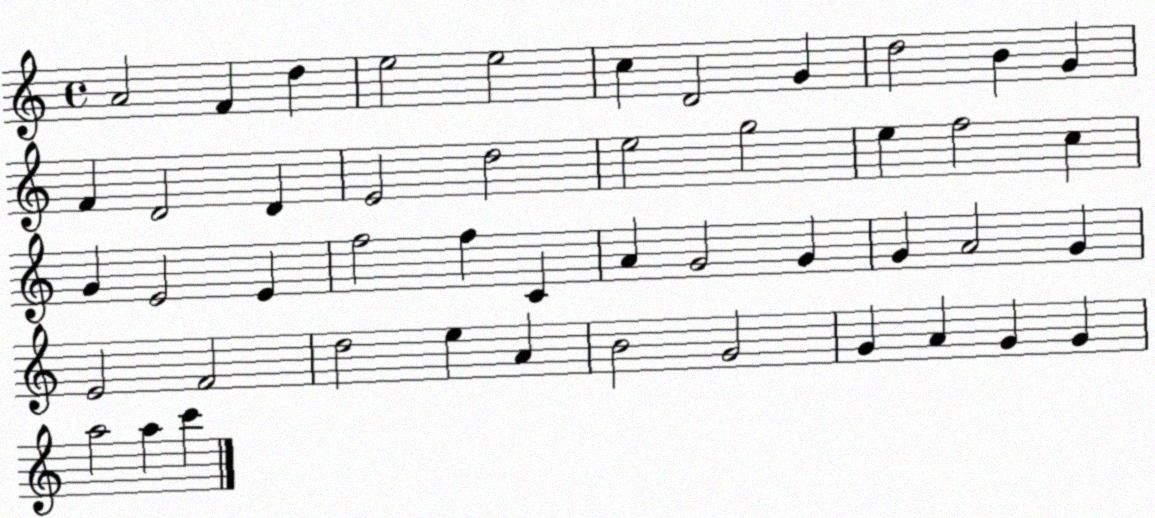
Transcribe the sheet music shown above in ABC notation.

X:1
T:
M:C
L:1/8
K:C
A4 F2 d2 | e4 e4 | c2 D4 G2 | d4 B2 G2 |
F2 D4 D2 | E4 d4 | e4 g4 | e2 f4 c2 |
G2 E4 E2 | f4 f2 C2 | A2 G4 G2 | G2 A4 G2 |
E4 F4 | d4 e2 A2 | B4 G4 | G2 A2 G2 G2 |
a4 a2 c'2 |]